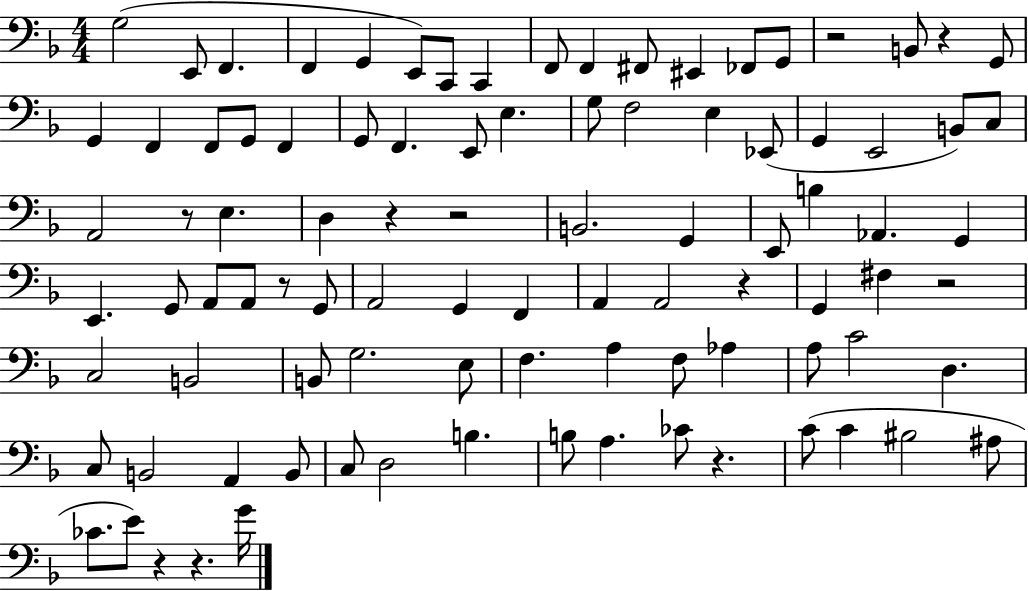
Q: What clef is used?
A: bass